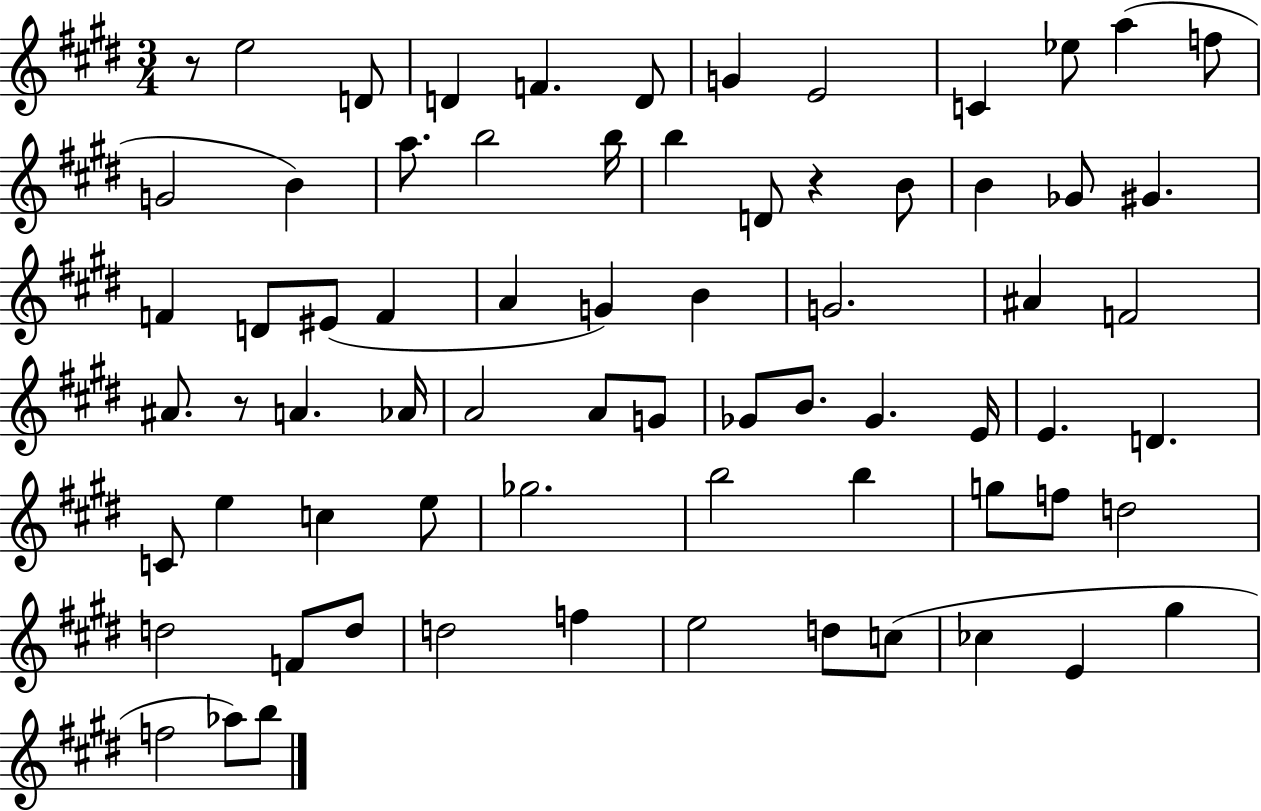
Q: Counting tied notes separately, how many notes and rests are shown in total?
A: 71